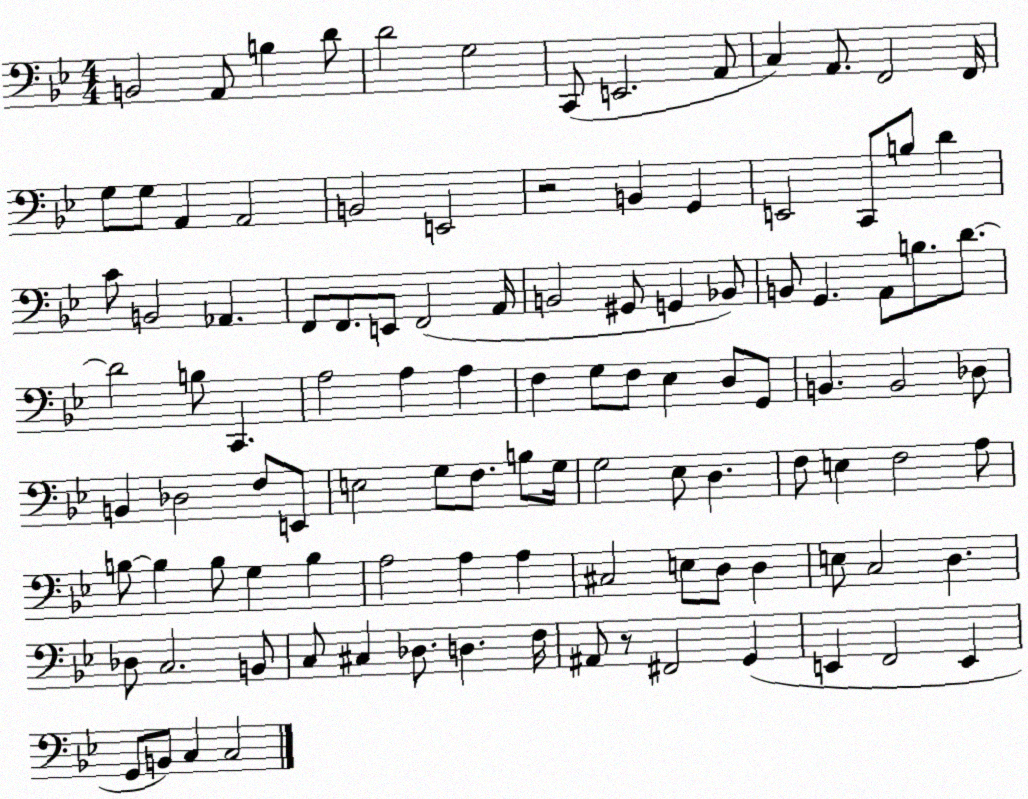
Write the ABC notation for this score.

X:1
T:
M:4/4
L:1/8
K:Bb clef=bass
=B,,4 A,, =B,2 D | D4 G,4 | (C,, =E,,6 A,, | C,2) A,,3/2 F,,4 F,,/2 |
G, G, A,,2 A,,4 | =B,,4 =E,,4 | z4 =B,,2 G,,2 | =E,,4 C,, =B, D2 |
C =B,,4 _A,,3 | F,, F,,3/2 =E,, (F,,4 A,,/2 | =B,,4 ^G,, =G,,2 _B,,) | =B,, G,,3 A,, =B,3/2 D3/2- |
D4 =B, C,,3 | A,4 A,2 A,2 | F,2 G, F, E,2 D, G,, | =B,,3 =B,,4 _D, |
=B,,2 _D,4 F, =E,, | =E,4 G, F,3/2 =B, G,/2 | G,4 E, D,3 | F, =E,2 F,4 A, |
=B,- =B,2 =B, G,2 =B,2 | A,4 A,2 A,2 | ^C,4 =E, D, D,2 | =E, C,4 D,3 |
_D, C,6 =B,, | C, ^C,2 _D,3/2 =D,3 F,/2 | ^A,, z ^F,,4 (G,,2 | =E,,2 F,,4 =E,,2 |
G,, =B,,) C,2 C,4 |]